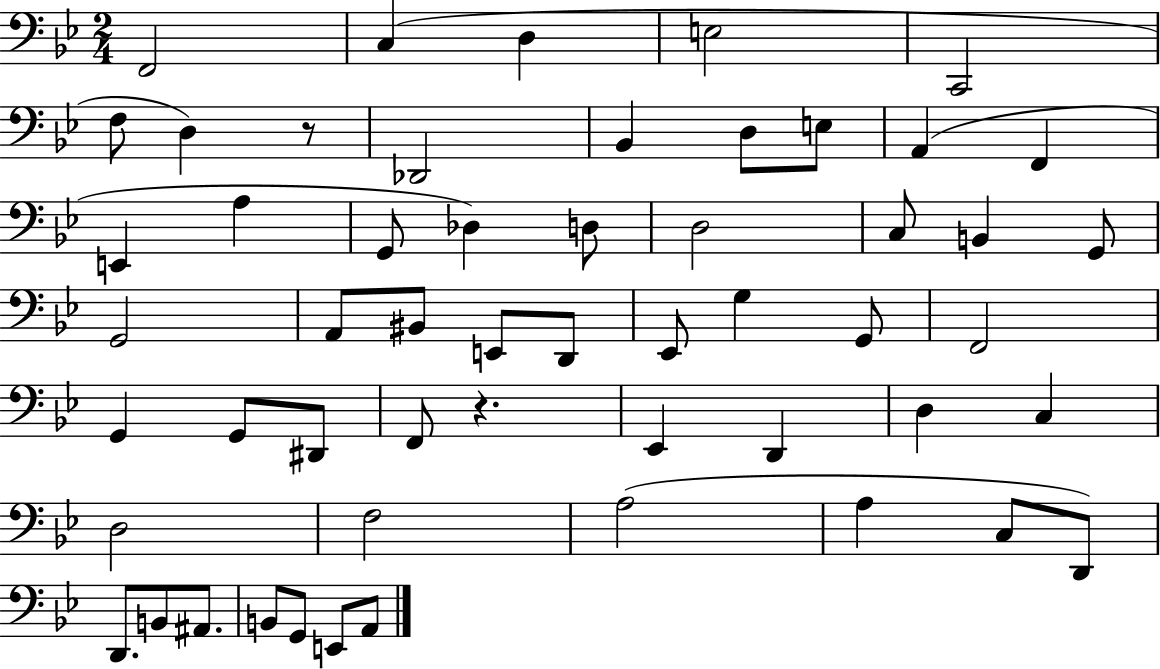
F2/h C3/q D3/q E3/h C2/h F3/e D3/q R/e Db2/h Bb2/q D3/e E3/e A2/q F2/q E2/q A3/q G2/e Db3/q D3/e D3/h C3/e B2/q G2/e G2/h A2/e B#2/e E2/e D2/e Eb2/e G3/q G2/e F2/h G2/q G2/e D#2/e F2/e R/q. Eb2/q D2/q D3/q C3/q D3/h F3/h A3/h A3/q C3/e D2/e D2/e. B2/e A#2/e. B2/e G2/e E2/e A2/e